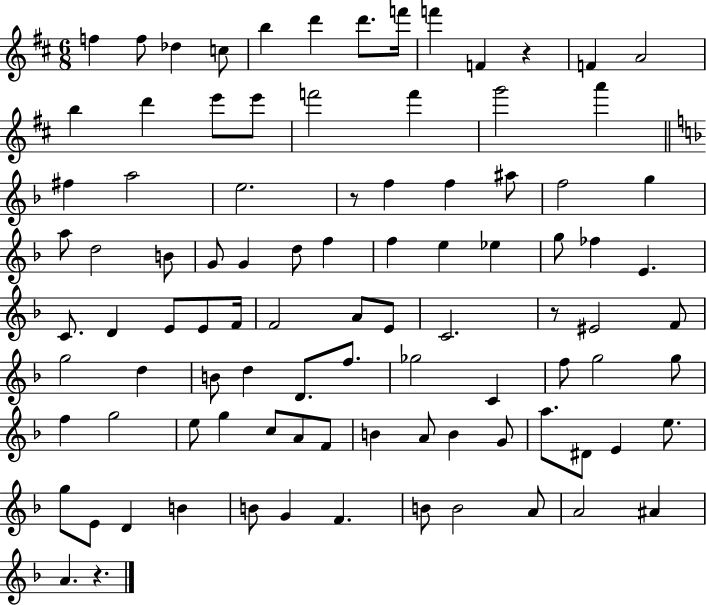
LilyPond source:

{
  \clef treble
  \numericTimeSignature
  \time 6/8
  \key d \major
  f''4 f''8 des''4 c''8 | b''4 d'''4 d'''8. f'''16 | f'''4 f'4 r4 | f'4 a'2 | \break b''4 d'''4 e'''8 e'''8 | f'''2 f'''4 | g'''2 a'''4 | \bar "||" \break \key f \major fis''4 a''2 | e''2. | r8 f''4 f''4 ais''8 | f''2 g''4 | \break a''8 d''2 b'8 | g'8 g'4 d''8 f''4 | f''4 e''4 ees''4 | g''8 fes''4 e'4. | \break c'8. d'4 e'8 e'8 f'16 | f'2 a'8 e'8 | c'2. | r8 eis'2 f'8 | \break g''2 d''4 | b'8 d''4 d'8. f''8. | ges''2 c'4 | f''8 g''2 g''8 | \break f''4 g''2 | e''8 g''4 c''8 a'8 f'8 | b'4 a'8 b'4 g'8 | a''8. dis'8 e'4 e''8. | \break g''8 e'8 d'4 b'4 | b'8 g'4 f'4. | b'8 b'2 a'8 | a'2 ais'4 | \break a'4. r4. | \bar "|."
}